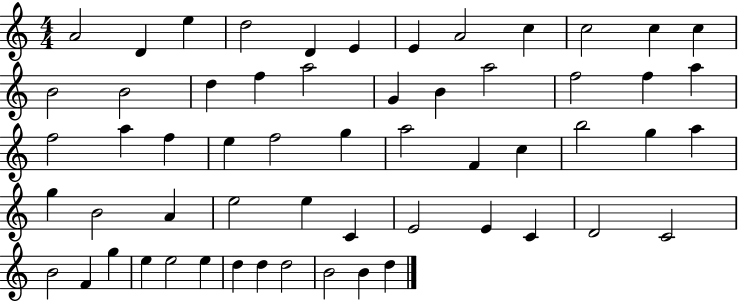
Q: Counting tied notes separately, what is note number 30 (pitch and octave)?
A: A5